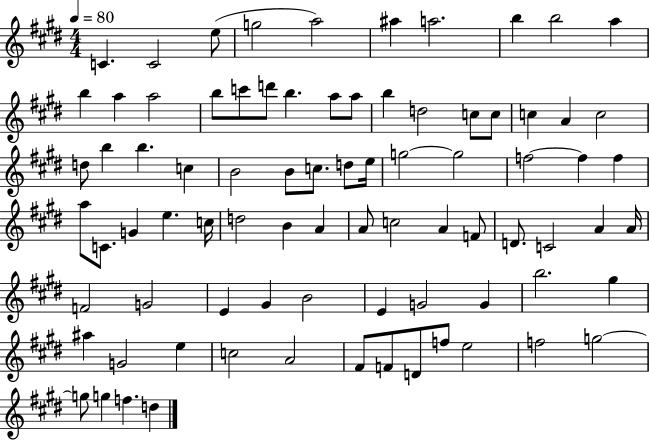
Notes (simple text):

C4/q. C4/h E5/e G5/h A5/h A#5/q A5/h. B5/q B5/h A5/q B5/q A5/q A5/h B5/e C6/e D6/e B5/q. A5/e A5/e B5/q D5/h C5/e C5/e C5/q A4/q C5/h D5/e B5/q B5/q. C5/q B4/h B4/e C5/e. D5/e E5/s G5/h G5/h F5/h F5/q F5/q A5/e C4/e. G4/q E5/q. C5/s D5/h B4/q A4/q A4/e C5/h A4/q F4/e D4/e. C4/h A4/q A4/s F4/h G4/h E4/q G#4/q B4/h E4/q G4/h G4/q B5/h. G#5/q A#5/q G4/h E5/q C5/h A4/h F#4/e F4/e D4/e F5/e E5/h F5/h G5/h G5/e G5/q F5/q. D5/q